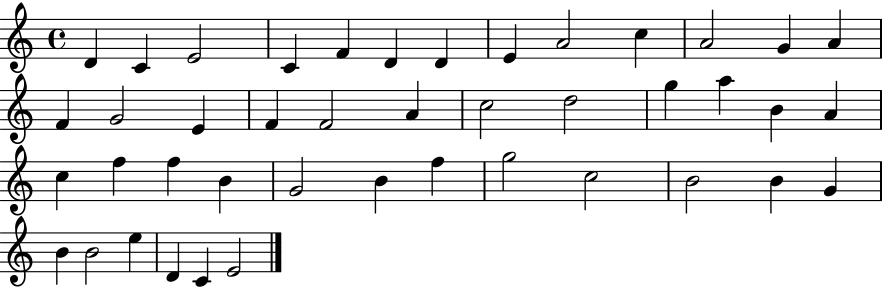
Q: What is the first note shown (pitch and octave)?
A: D4